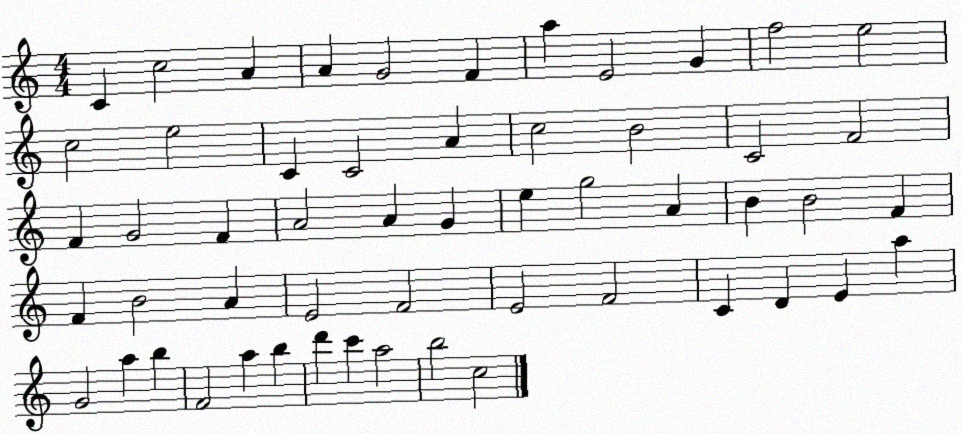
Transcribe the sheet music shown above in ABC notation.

X:1
T:
M:4/4
L:1/8
K:C
C2 c4 A2 | A2 G4 F2 | a2 E4 G2 | f4 e4 |
c4 e4 | C2 C4 A2 | c4 B4 | C4 F4 |
F2 G4 F2 | A4 A2 G2 | e2 g4 A2 | B2 B4 F2 |
F2 B4 A2 | E4 F4 | E4 F4 | C2 D2 E2 a2 |
G4 a2 b2 | F4 a2 b2 | d'2 c'2 a4 | b4 c4 |]